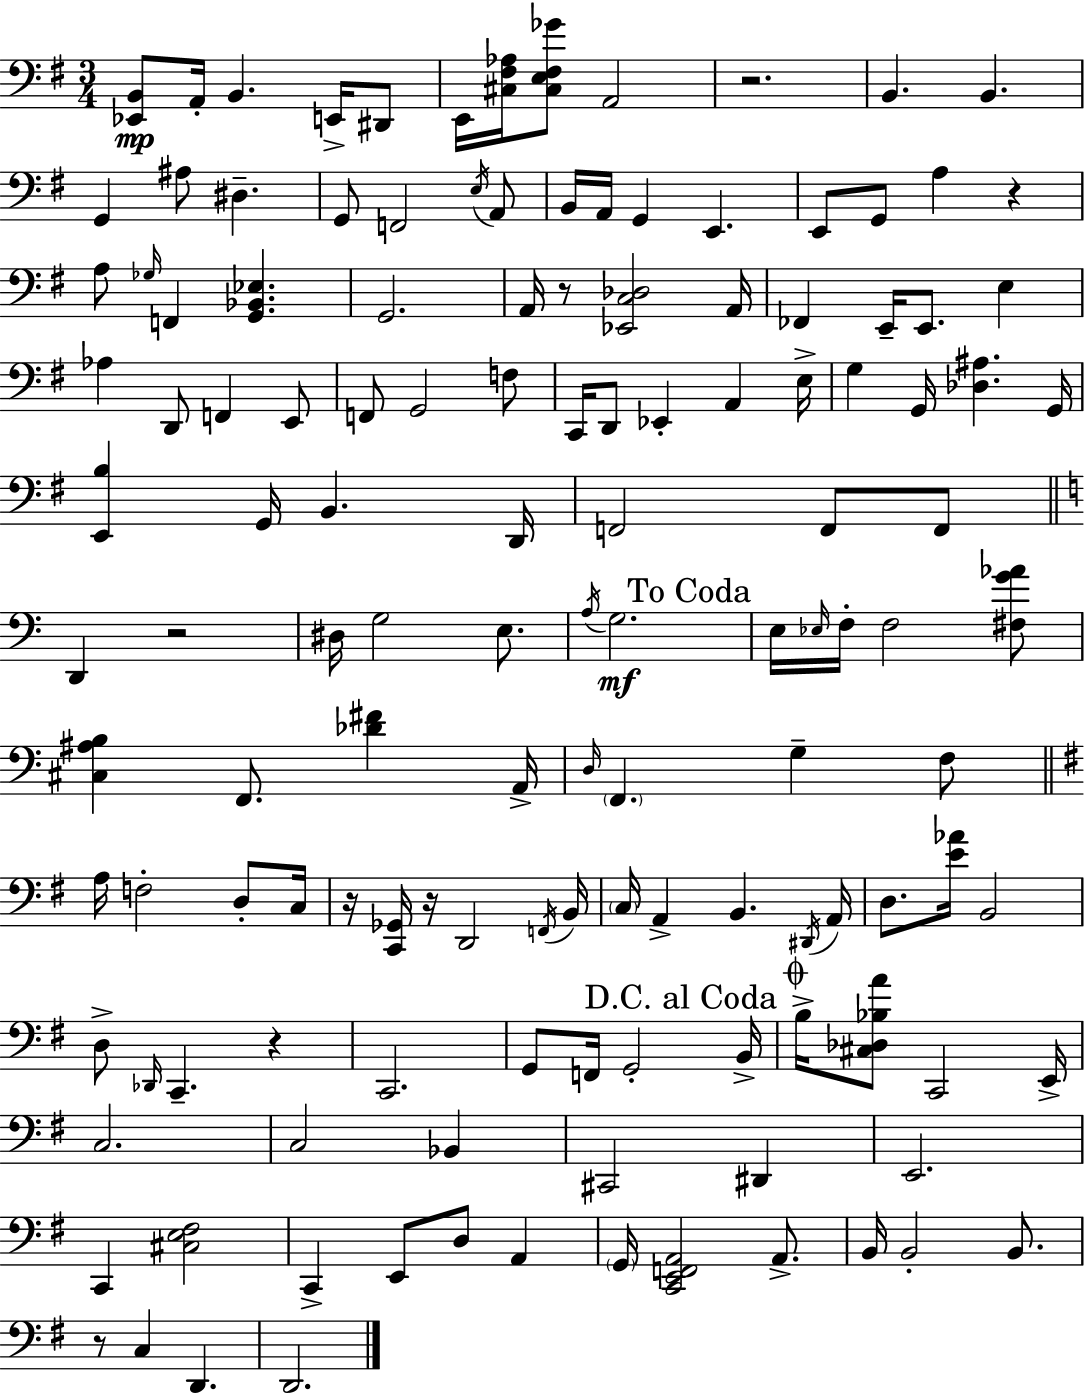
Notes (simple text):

[Eb2,B2]/e A2/s B2/q. E2/s D#2/e E2/s [C#3,F#3,Ab3]/s [C#3,E3,F#3,Gb4]/e A2/h R/h. B2/q. B2/q. G2/q A#3/e D#3/q. G2/e F2/h {E3/s} A2/e B2/s A2/s G2/q E2/q. E2/e G2/e A3/q R/q A3/e {Gb3/s} F2/q [G2,Bb2,Eb3]/q. G2/h. A2/s R/e [Eb2,C3,Db3]/h A2/s Fb2/q E2/s E2/e. E3/q Ab3/q D2/e F2/q E2/e F2/e G2/h F3/e C2/s D2/e Eb2/q A2/q E3/s G3/q G2/s [Db3,A#3]/q. G2/s [E2,B3]/q G2/s B2/q. D2/s F2/h F2/e F2/e D2/q R/h D#3/s G3/h E3/e. {A3/s} G3/h. E3/s {Eb3/s} F3/s F3/h [F#3,G4,Ab4]/e [C#3,A#3,B3]/q F2/e. [Db4,F#4]/q A2/s {D3/s} F2/q. G3/q F3/e A3/s F3/h D3/e C3/s R/s [C2,Gb2]/s R/s D2/h {F2/s} B2/s C3/s A2/q B2/q. {D#2/s} A2/s D3/e. [E4,Ab4]/s B2/h D3/e {Db2/s} C2/q. R/q C2/h. G2/e F2/s G2/h B2/s B3/s [C#3,Db3,Bb3,A4]/e C2/h E2/s C3/h. C3/h Bb2/q C#2/h D#2/q E2/h. C2/q [C#3,E3,F#3]/h C2/q E2/e D3/e A2/q G2/s [C2,E2,F2,A2]/h A2/e. B2/s B2/h B2/e. R/e C3/q D2/q. D2/h.